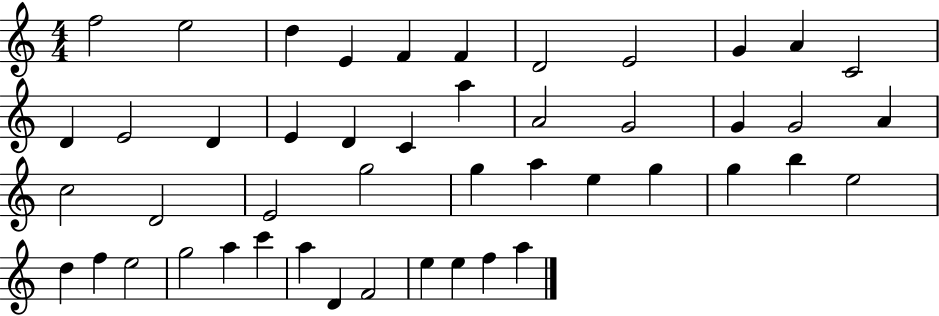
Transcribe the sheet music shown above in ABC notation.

X:1
T:
M:4/4
L:1/8
K:C
f4 e4 | d2 E2 F2 F2 | D4 E4 | G2 A2 C4 |
D2 E4 D2 | E2 D2 C2 a2 | A4 G4 | G2 G4 A2 |
c4 D4 | E4 g4 | g2 a2 e2 g2 | g2 b2 e4 |
d2 f2 e4 | g4 a2 c'2 | a2 D2 F4 | e2 e2 f2 a2 |]